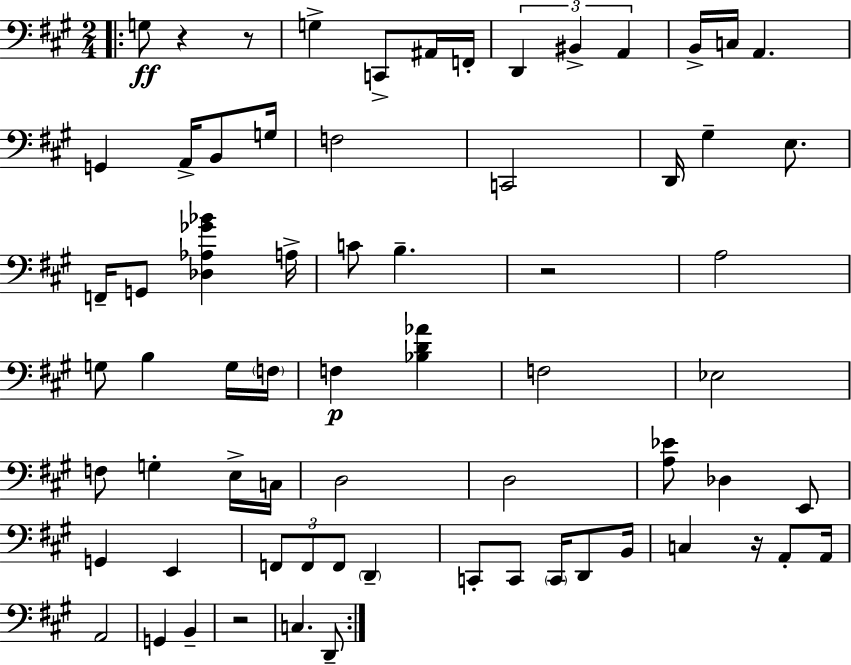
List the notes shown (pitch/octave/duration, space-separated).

G3/e R/q R/e G3/q C2/e A#2/s F2/s 3(D2/q B#2/q A2/q) B2/s C3/s A2/q. G2/q A2/s B2/e G3/s F3/h C2/h D2/s G#3/q E3/e. F2/s G2/e [Db3,Ab3,Gb4,Bb4]/q A3/s C4/e B3/q. R/h A3/h G3/e B3/q G3/s F3/s F3/q [Bb3,D4,Ab4]/q F3/h Eb3/h F3/e G3/q E3/s C3/s D3/h D3/h [A3,Eb4]/e Db3/q E2/e G2/q E2/q 3(F2/e F2/e F2/e) D2/q C2/e C2/e C2/s D2/e B2/s C3/q R/s A2/e A2/s A2/h G2/q B2/q R/h C3/q. D2/e